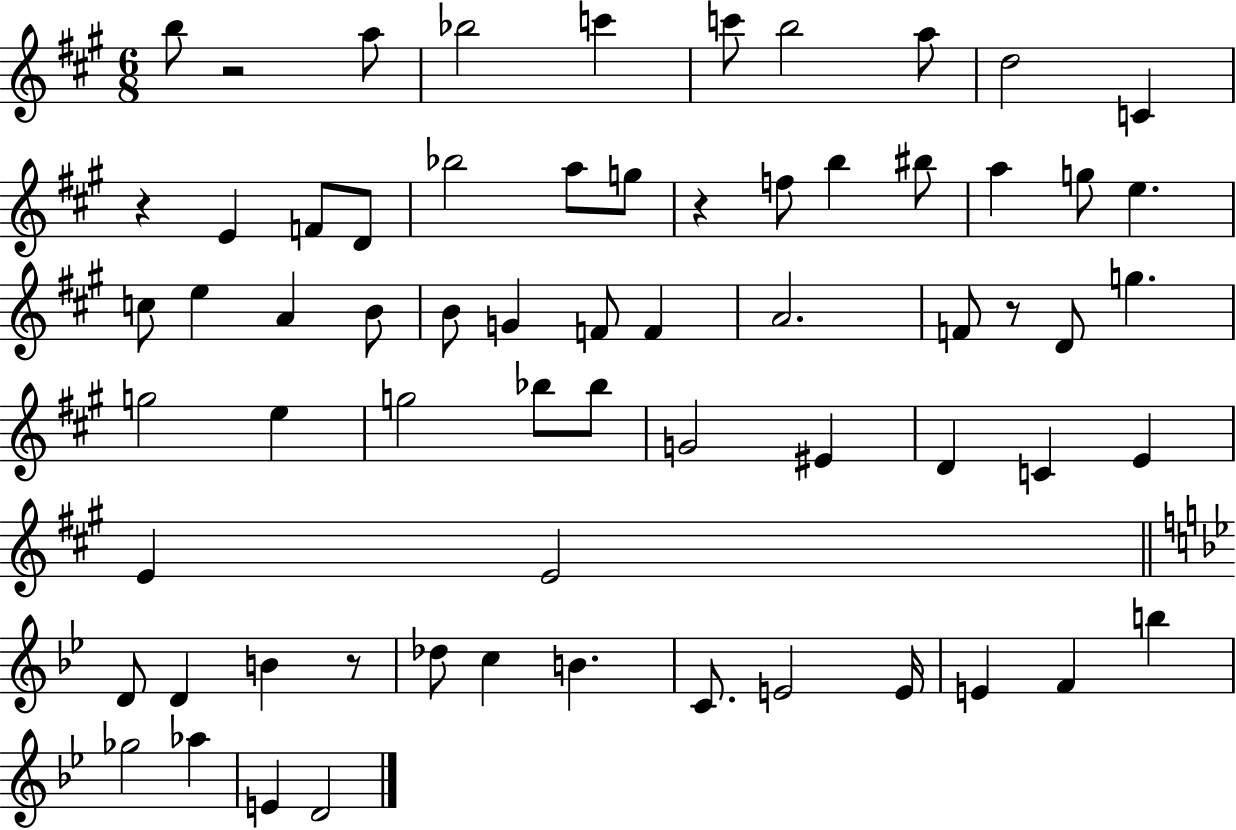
{
  \clef treble
  \numericTimeSignature
  \time 6/8
  \key a \major
  b''8 r2 a''8 | bes''2 c'''4 | c'''8 b''2 a''8 | d''2 c'4 | \break r4 e'4 f'8 d'8 | bes''2 a''8 g''8 | r4 f''8 b''4 bis''8 | a''4 g''8 e''4. | \break c''8 e''4 a'4 b'8 | b'8 g'4 f'8 f'4 | a'2. | f'8 r8 d'8 g''4. | \break g''2 e''4 | g''2 bes''8 bes''8 | g'2 eis'4 | d'4 c'4 e'4 | \break e'4 e'2 | \bar "||" \break \key bes \major d'8 d'4 b'4 r8 | des''8 c''4 b'4. | c'8. e'2 e'16 | e'4 f'4 b''4 | \break ges''2 aes''4 | e'4 d'2 | \bar "|."
}